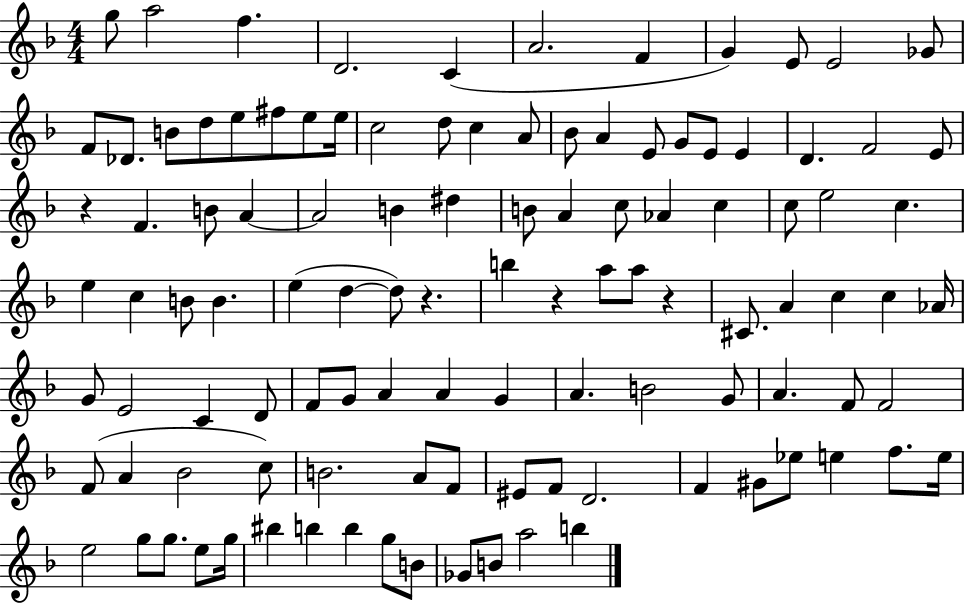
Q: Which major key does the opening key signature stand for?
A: F major